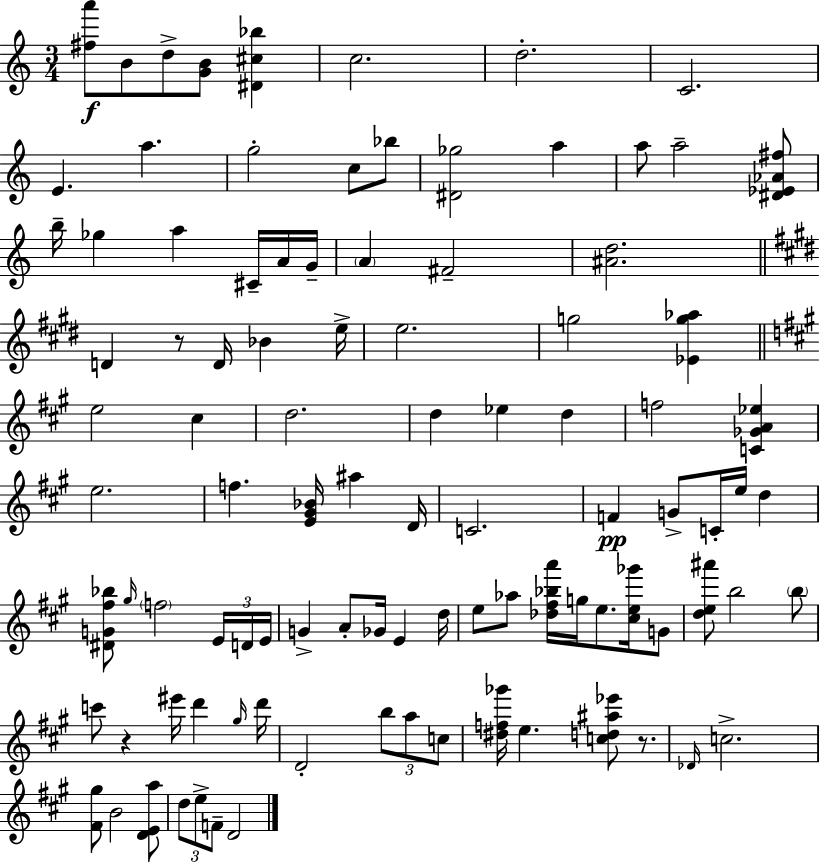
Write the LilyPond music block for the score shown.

{
  \clef treble
  \numericTimeSignature
  \time 3/4
  \key c \major
  <fis'' a'''>8\f b'8 d''8-> <g' b'>8 <dis' cis'' bes''>4 | c''2. | d''2.-. | c'2. | \break e'4. a''4. | g''2-. c''8 bes''8 | <dis' ges''>2 a''4 | a''8 a''2-- <dis' ees' aes' fis''>8 | \break b''16-- ges''4 a''4 cis'16-- a'16 g'16-- | \parenthesize a'4 fis'2-- | <ais' d''>2. | \bar "||" \break \key e \major d'4 r8 d'16 bes'4 e''16-> | e''2. | g''2 <ees' g'' aes''>4 | \bar "||" \break \key a \major e''2 cis''4 | d''2. | d''4 ees''4 d''4 | f''2 <c' ges' a' ees''>4 | \break e''2. | f''4. <e' gis' bes'>16 ais''4 d'16 | c'2. | f'4\pp g'8-> c'16-. e''16 d''4 | \break <dis' g' fis'' bes''>8 \grace { gis''16 } \parenthesize f''2 \tuplet 3/2 { e'16 d'16 e'16 } | g'4-> a'8-. ges'16 e'4 d''16 | e''8 aes''8 <des'' fis'' bes'' a'''>16 g''16 e''8. <cis'' e'' ges'''>16 g'8 | <d'' e'' ais'''>8 b''2 \parenthesize b''8 | \break c'''8 r4 eis'''16 d'''4 \grace { gis''16 } d'''16 | d'2-. \tuplet 3/2 { b''8 a''8 c''8 } | <dis'' f'' ges'''>16 e''4. <c'' d'' ais'' ees'''>8 r8. | \grace { des'16 } c''2.-> | \break <fis' gis''>8 b'2 <d' e' a''>8 | \tuplet 3/2 { d''8 e''8-> f'8-- } d'2 | \bar "|."
}